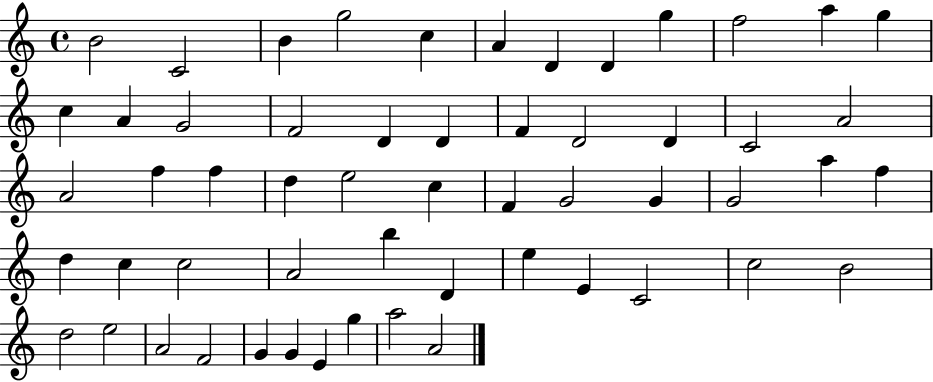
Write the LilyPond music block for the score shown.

{
  \clef treble
  \time 4/4
  \defaultTimeSignature
  \key c \major
  b'2 c'2 | b'4 g''2 c''4 | a'4 d'4 d'4 g''4 | f''2 a''4 g''4 | \break c''4 a'4 g'2 | f'2 d'4 d'4 | f'4 d'2 d'4 | c'2 a'2 | \break a'2 f''4 f''4 | d''4 e''2 c''4 | f'4 g'2 g'4 | g'2 a''4 f''4 | \break d''4 c''4 c''2 | a'2 b''4 d'4 | e''4 e'4 c'2 | c''2 b'2 | \break d''2 e''2 | a'2 f'2 | g'4 g'4 e'4 g''4 | a''2 a'2 | \break \bar "|."
}